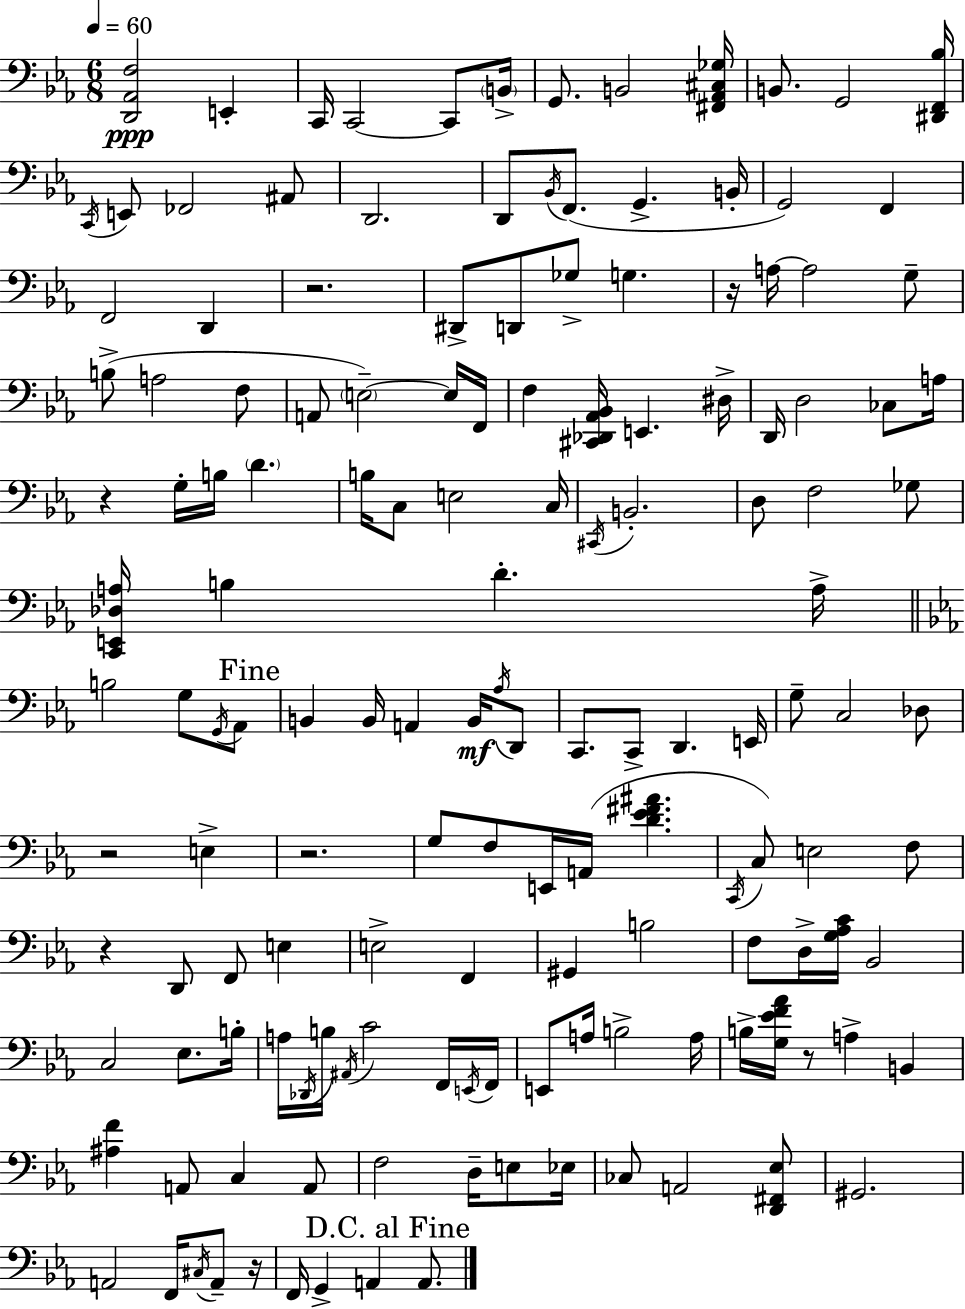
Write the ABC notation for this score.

X:1
T:
M:6/8
L:1/8
Q:1/4=60
K:Eb clef=bass
!ppp![D,,A,,F,]4 .=E,,2 | C,,/2 C,,4- C,, !accent!=B,,/2 | G,,3/2 =B,,4 [^F,,A,,^C,_G,]/2 | =B,,3/2 G,,4 [^D,,F,,_B,]/2 |
{/C,,/2} =E,, _F,,4 ^A,, | D,,6 | D,, {/B,,/2} (F,,3/2 !accent!G,,3 .=B,,/2 | G,,4) F,,2 |
F,,4 D,,2 | z6 | !accent!^D,, =D,, !accent!_G, =G,3 | z/2 =A,/2- =A,4 !tenuto!G, |
(!accent!=B, =A,4 F, | =A,, !tenuto!=E,4-) =E,/2 F,,/2 | F,2 [^C,,_D,,A,,B,,]/2 =E,,3 !accent!^D,/2 | D,,/2 D,4 _C, =A,/2 |
z2 .G,/2 =B,/2 D3 | =B,/2 C, =E,4 C,/2 | {/^C,,/2} .=B,,6 | D, F,4 _G, |
[C,,=E,,_D,=A,]/2 =B,2 .=D3 !accent!=A,/2 ||
K:Eb clef=bass
=B,4 G, {/G,,/2} A,, "^Fine"| =B,,2 =B,,/2 =A,,2 !mf!=B,,/2 {/_A,/2} D,, | C,,3/2 !accent!C,, D,,3 =E,,/2 | !tenuto!G, C,4 _D, |
z4 !accent!=E,2 | z6 | G, F, =E,,/2 (=A,,/2 [D_E^F^A]3 | {/C,,/2} C,) =E,4 F, |
z2 D,, F,, =E,2 | !accent!=E,4 F,,2 | ^G,,2 =B,4 | F, !accent!D,/2 [G,A,C]/2 B,,4 |
C,4 E,3/2 .=B,/2 | =A,/2 {/_D,,/2} =B,/2 {/^A,,/2} C4 F,,/2 {/=E,,/2} F,,/2 | =E,, =A,/2 !accent!=B,4 =A,/2 | !accent!=B,/2 [G,EFA]/2 z !accent!=A,2 =B,,2 |
[^A,F]2 =A,, C,2 =A,, | F,4 !tenuto!D,/2 =E, _E,/2 | _C, =A,,4 [D,,^F,,E,] | ^G,,6 |
=A,,4 F,,/2 {/^C,/2} !tenuto!=A,, z/2 | F,,/2 !accent!G,,2 =A,,2 =A,,3/2 "^D.C. al Fine"|]